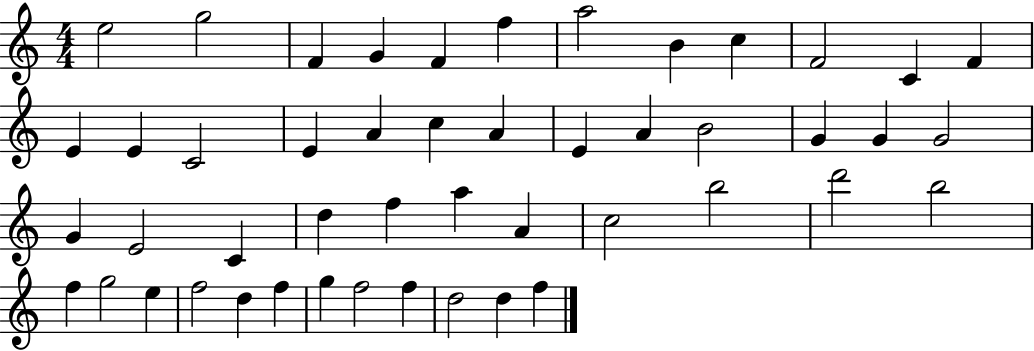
{
  \clef treble
  \numericTimeSignature
  \time 4/4
  \key c \major
  e''2 g''2 | f'4 g'4 f'4 f''4 | a''2 b'4 c''4 | f'2 c'4 f'4 | \break e'4 e'4 c'2 | e'4 a'4 c''4 a'4 | e'4 a'4 b'2 | g'4 g'4 g'2 | \break g'4 e'2 c'4 | d''4 f''4 a''4 a'4 | c''2 b''2 | d'''2 b''2 | \break f''4 g''2 e''4 | f''2 d''4 f''4 | g''4 f''2 f''4 | d''2 d''4 f''4 | \break \bar "|."
}